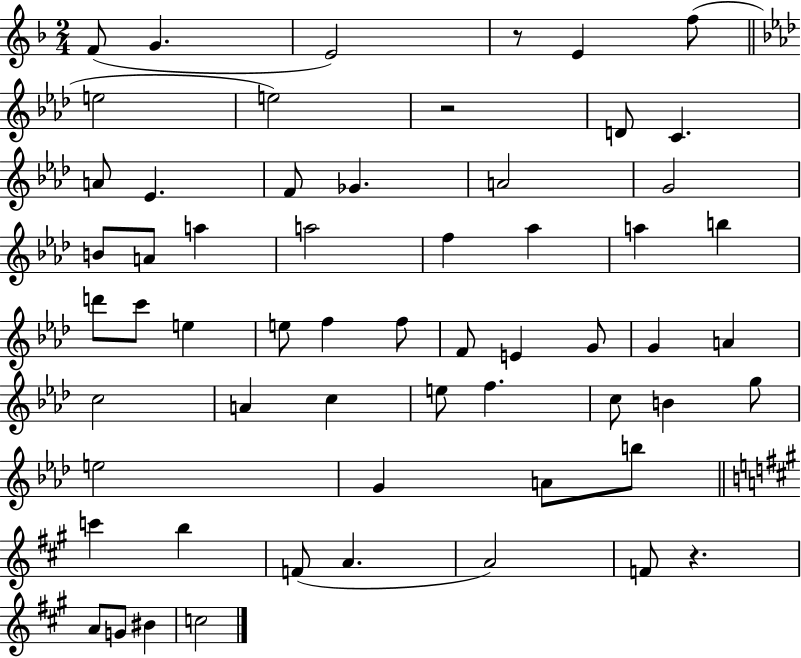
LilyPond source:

{
  \clef treble
  \numericTimeSignature
  \time 2/4
  \key f \major
  f'8( g'4. | e'2) | r8 e'4 f''8( | \bar "||" \break \key f \minor e''2 | e''2) | r2 | d'8 c'4. | \break a'8 ees'4. | f'8 ges'4. | a'2 | g'2 | \break b'8 a'8 a''4 | a''2 | f''4 aes''4 | a''4 b''4 | \break d'''8 c'''8 e''4 | e''8 f''4 f''8 | f'8 e'4 g'8 | g'4 a'4 | \break c''2 | a'4 c''4 | e''8 f''4. | c''8 b'4 g''8 | \break e''2 | g'4 a'8 b''8 | \bar "||" \break \key a \major c'''4 b''4 | f'8( a'4. | a'2) | f'8 r4. | \break a'8 g'8 bis'4 | c''2 | \bar "|."
}